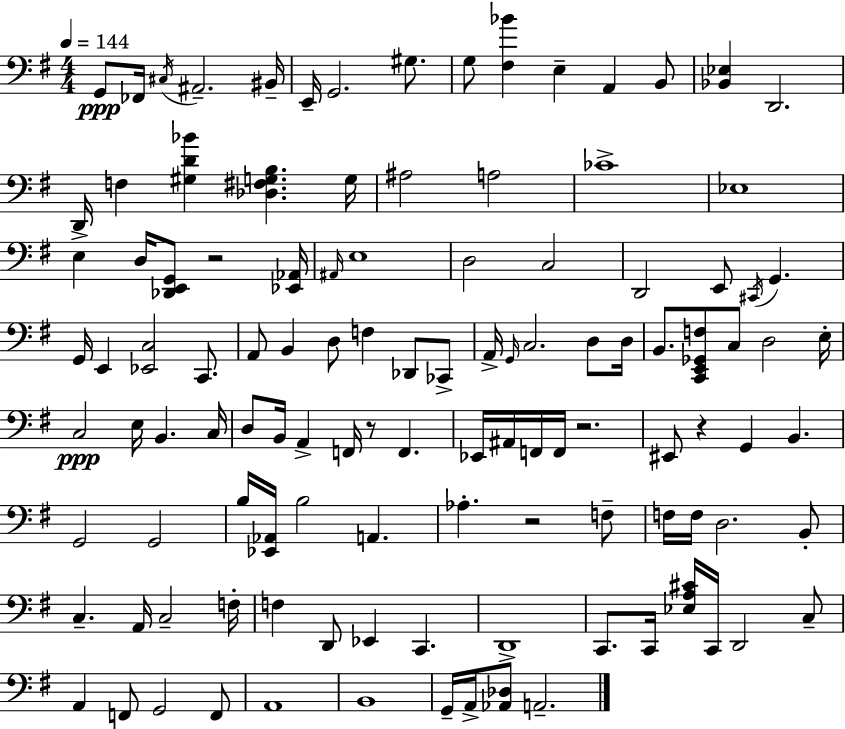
G2/e Fb2/s {C#3/s} A#2/h. B#2/s E2/s G2/h. G#3/e. G3/e [F#3,Bb4]/q E3/q A2/q B2/e [Bb2,Eb3]/q D2/h. D2/s F3/q [G#3,D4,Bb4]/q [Db3,F#3,G3,B3]/q. G3/s A#3/h A3/h Cb4/w Eb3/w E3/q D3/s [Db2,E2,G2]/e R/h [Eb2,Ab2]/s {A#2/s} E3/w D3/h C3/h D2/h E2/e {C#2/s} G2/q. G2/s E2/q [Eb2,C3]/h C2/e. A2/e B2/q D3/e F3/q Db2/e Cb2/e A2/s {G2/s} C3/h. D3/e D3/s B2/e. [C2,E2,Gb2,F3]/e C3/e D3/h E3/s C3/h E3/s B2/q. C3/s D3/e B2/s A2/q F2/s R/e F2/q. Eb2/s A#2/s F2/s F2/s R/h. E#2/e R/q G2/q B2/q. G2/h G2/h B3/s [Eb2,Ab2]/s B3/h A2/q. Ab3/q. R/h F3/e F3/s F3/s D3/h. B2/e C3/q. A2/s C3/h F3/s F3/q D2/e Eb2/q C2/q. D2/w C2/e. C2/s [Eb3,A3,C#4]/s C2/s D2/h C3/e A2/q F2/e G2/h F2/e A2/w B2/w G2/s A2/s [Ab2,Db3]/e A2/h.